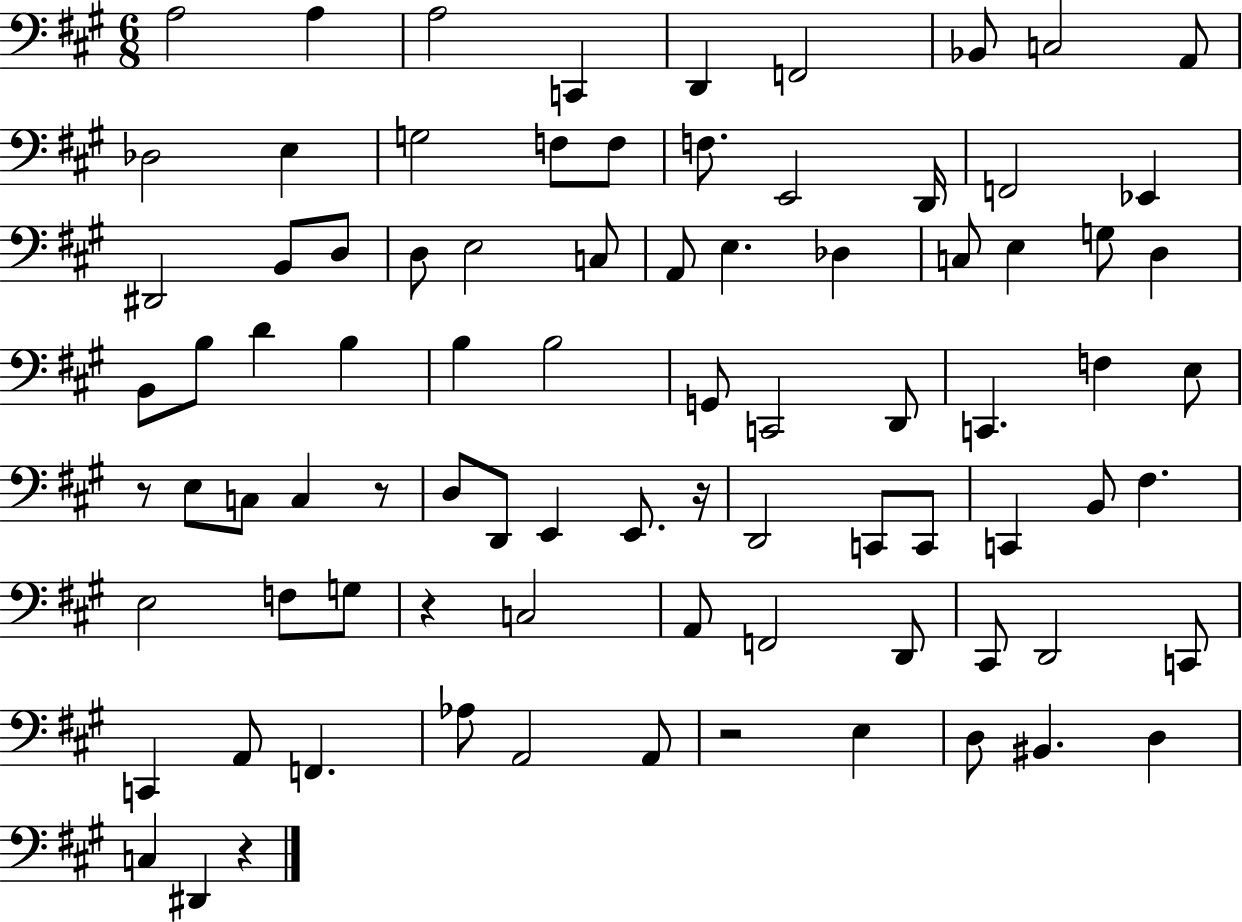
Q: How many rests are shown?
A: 6